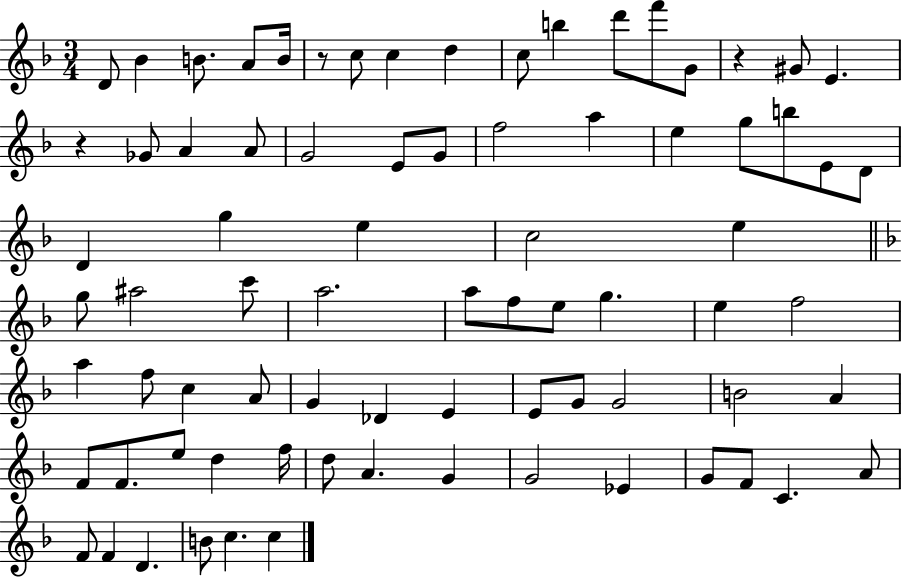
X:1
T:
M:3/4
L:1/8
K:F
D B2 =B3/2 A =B/2 | z c c2 d2 | c =b2 d' f' G | z2 ^G E3 |
z2 _G A2 A | G4 E G | f4 a2 | e2 g =b E D |
D2 g2 e2 | c4 e2 ||
K:F
g ^a4 c' | a6 | a f e g3 | e2 f4 |
a2 f c2 A | G2 _D2 E2 | E G G4 | =B4 A2 |
F F3/2 e d2 f/2 | d A3 G2 | G4 _E2 | G F C3 A |
F F2 D3 | =B c3 c2 |]